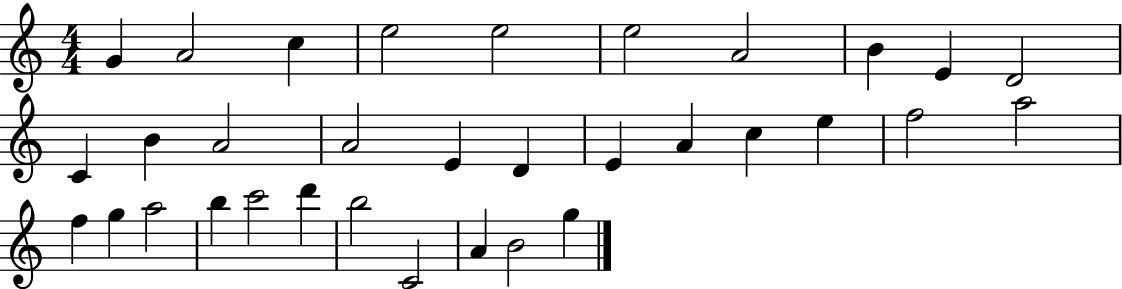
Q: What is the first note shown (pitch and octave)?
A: G4